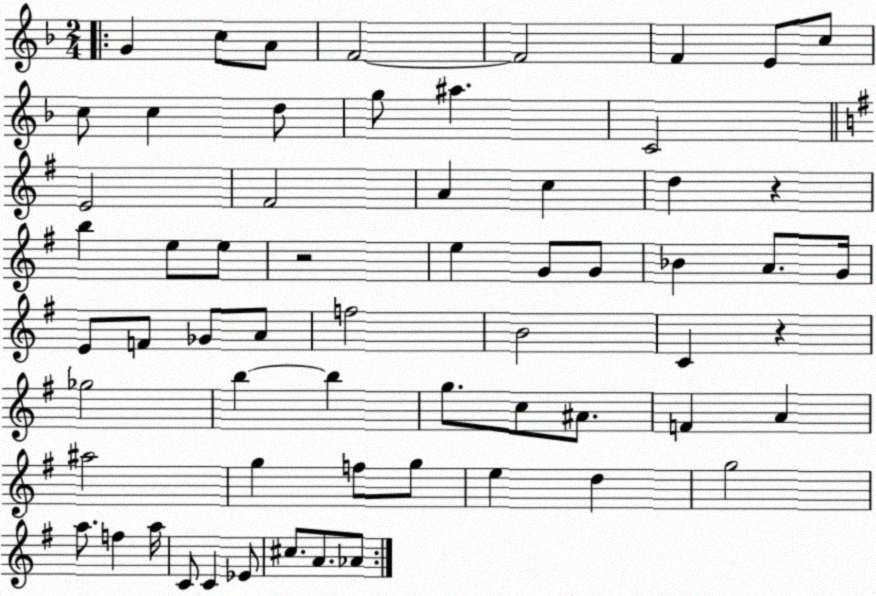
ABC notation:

X:1
T:
M:2/4
L:1/8
K:F
|: G2 c A | F4- | F4 | F2 E c |
c c2 d | g ^a3 | C4 ||
K:G
E4 | F4 | A2 c2 | d2 z2 |
b2 e e | z4 | e2 G G | _B2 A3/2 G/2 |
E =F _G A | =f4 | B4 | C2 z2 |
_g4 | b2- b2 | g3/2 c ^A3/2 | =F2 A2 |
^a4 | g2 =f g | e2 d2 | g4 |
a3/2 =f2 a/2 | C C2 _E | ^c3/2 A3/2 _A :|